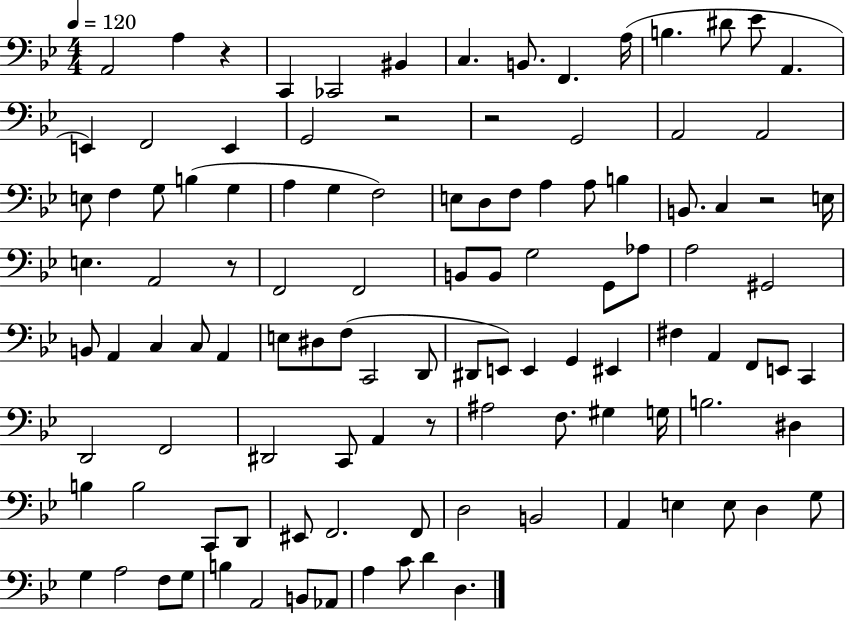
X:1
T:
M:4/4
L:1/8
Q:1/4=120
K:Bb clef=bass
A,,4 A,2 z2 | C,,2 _C,,4 ^B,,2 | C,3 =B,,3/2 F,,3 (A,/2 | =B,3 ^D E A,,3 |
=E,,2) F,,4 =E,,2 | G,,4 z4 | z4 G,,4 | A,,4 A,,4 |
=E, F,2 G, (=B,2 G,2 | A,2 G,2 F,4) | =E, D, F, A,2 A, =B,2 | =B,,3/2 C,2 z4 =E,/2 |
=E,3 A,,4 z | F,,4 F,,4 | =B,, =B,, G,4 G,, _A, | A,4 ^G,,4 |
=B,, A,,2 C,2 C, A,,2 | =E, ^D, (F, C,,4 =D,, | ^D,, =E,,) =E,,2 G,,2 ^E,,2 | ^F,2 A,,2 =F,, =E,, C,,2 |
D,,4 F,,4 | ^D,,4 C,, A,,2 z | ^A,4 F,3/2 ^G,2 =G,/2 | =B,6 ^D,2 |
=B,2 =B,4 C,, D,, | ^E,, F,,6 F,, | D,4 =B,,4 | A,,2 =E,2 =E, D,2 G, |
G,2 A,4 F, G, | =B,2 A,,4 =B,, _A,, | A,2 C D2 D,3 |]